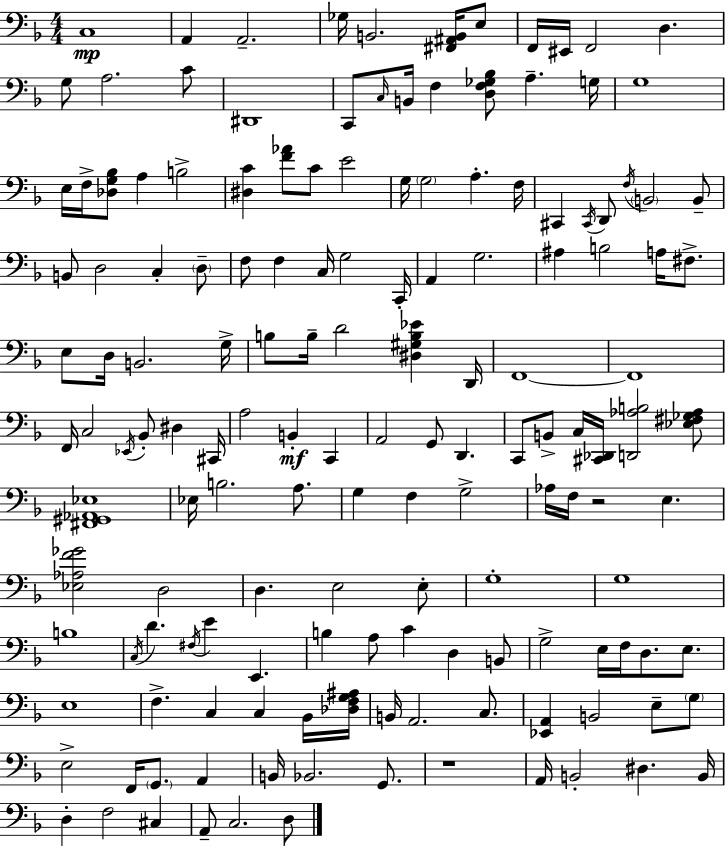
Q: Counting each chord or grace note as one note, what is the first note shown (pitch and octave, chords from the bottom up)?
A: C3